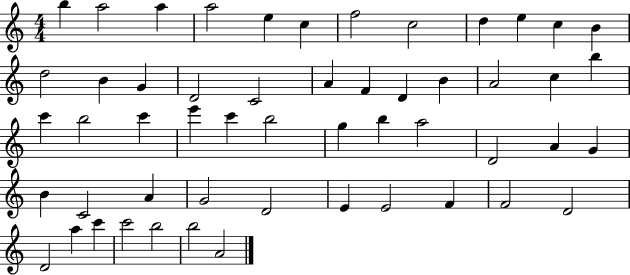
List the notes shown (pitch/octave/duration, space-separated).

B5/q A5/h A5/q A5/h E5/q C5/q F5/h C5/h D5/q E5/q C5/q B4/q D5/h B4/q G4/q D4/h C4/h A4/q F4/q D4/q B4/q A4/h C5/q B5/q C6/q B5/h C6/q E6/q C6/q B5/h G5/q B5/q A5/h D4/h A4/q G4/q B4/q C4/h A4/q G4/h D4/h E4/q E4/h F4/q F4/h D4/h D4/h A5/q C6/q C6/h B5/h B5/h A4/h